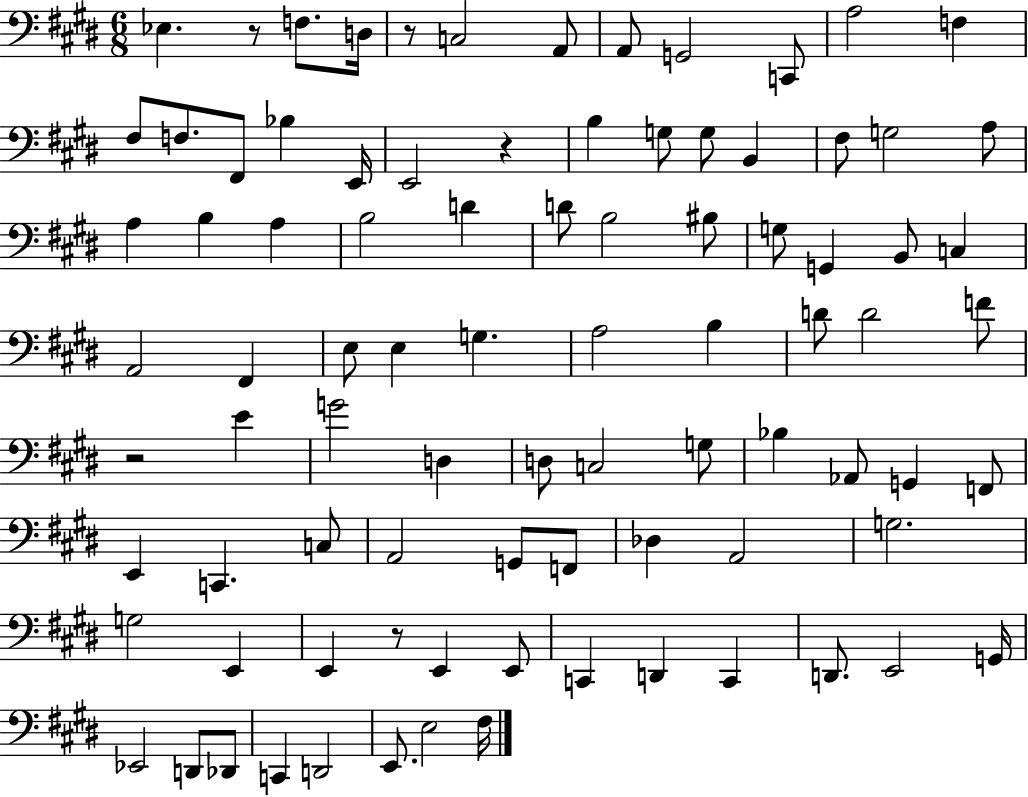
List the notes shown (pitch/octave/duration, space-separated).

Eb3/q. R/e F3/e. D3/s R/e C3/h A2/e A2/e G2/h C2/e A3/h F3/q F#3/e F3/e. F#2/e Bb3/q E2/s E2/h R/q B3/q G3/e G3/e B2/q F#3/e G3/h A3/e A3/q B3/q A3/q B3/h D4/q D4/e B3/h B#3/e G3/e G2/q B2/e C3/q A2/h F#2/q E3/e E3/q G3/q. A3/h B3/q D4/e D4/h F4/e R/h E4/q G4/h D3/q D3/e C3/h G3/e Bb3/q Ab2/e G2/q F2/e E2/q C2/q. C3/e A2/h G2/e F2/e Db3/q A2/h G3/h. G3/h E2/q E2/q R/e E2/q E2/e C2/q D2/q C2/q D2/e. E2/h G2/s Eb2/h D2/e Db2/e C2/q D2/h E2/e. E3/h F#3/s